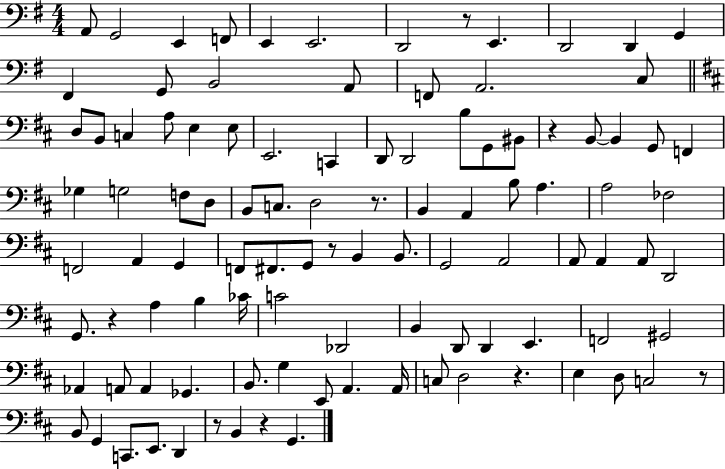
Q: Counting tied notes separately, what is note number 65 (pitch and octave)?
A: B3